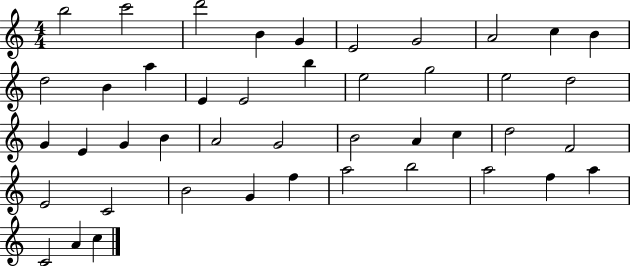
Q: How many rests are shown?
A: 0